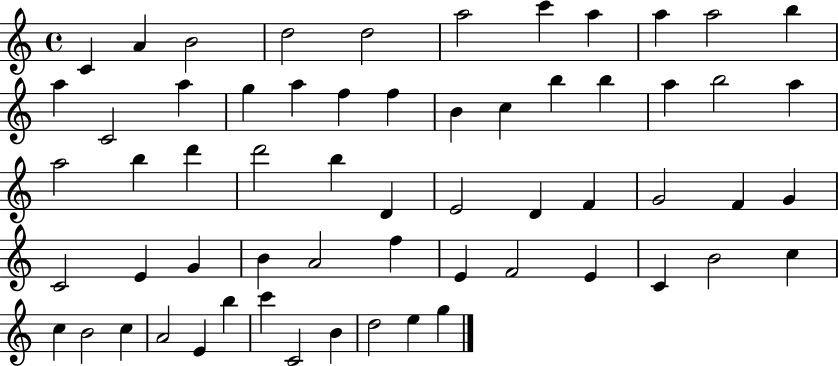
X:1
T:
M:C
L:1/8
K:C
C2 A2 B4 | d4 d4 | a4 c'2 a2 | a2 a4 b2 |
a2 C4 a2 | g2 a2 f2 f2 | B2 c2 b2 b2 | a2 b4 a2 |
a4 b2 d'2 | d'4 b2 D2 | E4 D2 F2 | G4 F2 G2 |
C4 E2 G2 | B2 A4 f2 | E2 F4 E2 | C2 B4 c2 |
c2 B4 c2 | A4 E2 b2 | c'2 C4 B2 | d4 e2 g2 |]